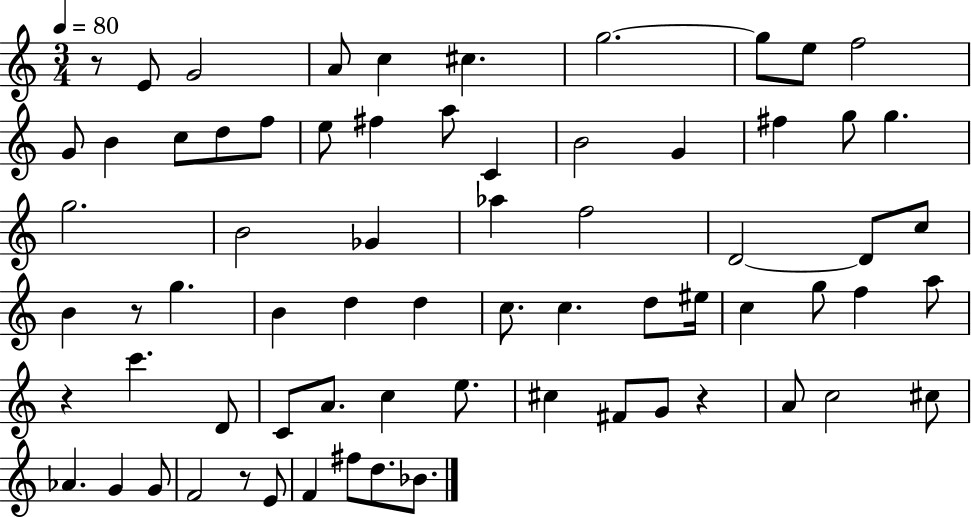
{
  \clef treble
  \numericTimeSignature
  \time 3/4
  \key c \major
  \tempo 4 = 80
  r8 e'8 g'2 | a'8 c''4 cis''4. | g''2.~ | g''8 e''8 f''2 | \break g'8 b'4 c''8 d''8 f''8 | e''8 fis''4 a''8 c'4 | b'2 g'4 | fis''4 g''8 g''4. | \break g''2. | b'2 ges'4 | aes''4 f''2 | d'2~ d'8 c''8 | \break b'4 r8 g''4. | b'4 d''4 d''4 | c''8. c''4. d''8 eis''16 | c''4 g''8 f''4 a''8 | \break r4 c'''4. d'8 | c'8 a'8. c''4 e''8. | cis''4 fis'8 g'8 r4 | a'8 c''2 cis''8 | \break aes'4. g'4 g'8 | f'2 r8 e'8 | f'4 fis''8 d''8. bes'8. | \bar "|."
}